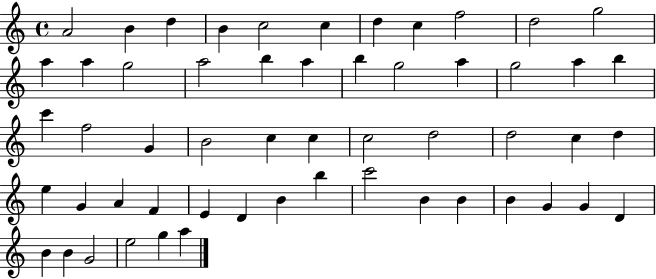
X:1
T:
M:C
L:1/8
K:C
A4 B2 d2 | B2 c4 c2 | d2 c2 f4 | d4 g4 |
a2 a2 g4 | a4 b2 a2 | b2 g4 a2 | g4 a2 b2 |
c'2 f4 G2 | B4 c2 c2 | c4 d4 | d4 c2 d2 |
e2 G2 A2 F2 | E2 D2 B2 b2 | c'4 B2 B2 | B2 G2 G2 D2 |
B2 B2 G4 | e4 g2 a2 |]